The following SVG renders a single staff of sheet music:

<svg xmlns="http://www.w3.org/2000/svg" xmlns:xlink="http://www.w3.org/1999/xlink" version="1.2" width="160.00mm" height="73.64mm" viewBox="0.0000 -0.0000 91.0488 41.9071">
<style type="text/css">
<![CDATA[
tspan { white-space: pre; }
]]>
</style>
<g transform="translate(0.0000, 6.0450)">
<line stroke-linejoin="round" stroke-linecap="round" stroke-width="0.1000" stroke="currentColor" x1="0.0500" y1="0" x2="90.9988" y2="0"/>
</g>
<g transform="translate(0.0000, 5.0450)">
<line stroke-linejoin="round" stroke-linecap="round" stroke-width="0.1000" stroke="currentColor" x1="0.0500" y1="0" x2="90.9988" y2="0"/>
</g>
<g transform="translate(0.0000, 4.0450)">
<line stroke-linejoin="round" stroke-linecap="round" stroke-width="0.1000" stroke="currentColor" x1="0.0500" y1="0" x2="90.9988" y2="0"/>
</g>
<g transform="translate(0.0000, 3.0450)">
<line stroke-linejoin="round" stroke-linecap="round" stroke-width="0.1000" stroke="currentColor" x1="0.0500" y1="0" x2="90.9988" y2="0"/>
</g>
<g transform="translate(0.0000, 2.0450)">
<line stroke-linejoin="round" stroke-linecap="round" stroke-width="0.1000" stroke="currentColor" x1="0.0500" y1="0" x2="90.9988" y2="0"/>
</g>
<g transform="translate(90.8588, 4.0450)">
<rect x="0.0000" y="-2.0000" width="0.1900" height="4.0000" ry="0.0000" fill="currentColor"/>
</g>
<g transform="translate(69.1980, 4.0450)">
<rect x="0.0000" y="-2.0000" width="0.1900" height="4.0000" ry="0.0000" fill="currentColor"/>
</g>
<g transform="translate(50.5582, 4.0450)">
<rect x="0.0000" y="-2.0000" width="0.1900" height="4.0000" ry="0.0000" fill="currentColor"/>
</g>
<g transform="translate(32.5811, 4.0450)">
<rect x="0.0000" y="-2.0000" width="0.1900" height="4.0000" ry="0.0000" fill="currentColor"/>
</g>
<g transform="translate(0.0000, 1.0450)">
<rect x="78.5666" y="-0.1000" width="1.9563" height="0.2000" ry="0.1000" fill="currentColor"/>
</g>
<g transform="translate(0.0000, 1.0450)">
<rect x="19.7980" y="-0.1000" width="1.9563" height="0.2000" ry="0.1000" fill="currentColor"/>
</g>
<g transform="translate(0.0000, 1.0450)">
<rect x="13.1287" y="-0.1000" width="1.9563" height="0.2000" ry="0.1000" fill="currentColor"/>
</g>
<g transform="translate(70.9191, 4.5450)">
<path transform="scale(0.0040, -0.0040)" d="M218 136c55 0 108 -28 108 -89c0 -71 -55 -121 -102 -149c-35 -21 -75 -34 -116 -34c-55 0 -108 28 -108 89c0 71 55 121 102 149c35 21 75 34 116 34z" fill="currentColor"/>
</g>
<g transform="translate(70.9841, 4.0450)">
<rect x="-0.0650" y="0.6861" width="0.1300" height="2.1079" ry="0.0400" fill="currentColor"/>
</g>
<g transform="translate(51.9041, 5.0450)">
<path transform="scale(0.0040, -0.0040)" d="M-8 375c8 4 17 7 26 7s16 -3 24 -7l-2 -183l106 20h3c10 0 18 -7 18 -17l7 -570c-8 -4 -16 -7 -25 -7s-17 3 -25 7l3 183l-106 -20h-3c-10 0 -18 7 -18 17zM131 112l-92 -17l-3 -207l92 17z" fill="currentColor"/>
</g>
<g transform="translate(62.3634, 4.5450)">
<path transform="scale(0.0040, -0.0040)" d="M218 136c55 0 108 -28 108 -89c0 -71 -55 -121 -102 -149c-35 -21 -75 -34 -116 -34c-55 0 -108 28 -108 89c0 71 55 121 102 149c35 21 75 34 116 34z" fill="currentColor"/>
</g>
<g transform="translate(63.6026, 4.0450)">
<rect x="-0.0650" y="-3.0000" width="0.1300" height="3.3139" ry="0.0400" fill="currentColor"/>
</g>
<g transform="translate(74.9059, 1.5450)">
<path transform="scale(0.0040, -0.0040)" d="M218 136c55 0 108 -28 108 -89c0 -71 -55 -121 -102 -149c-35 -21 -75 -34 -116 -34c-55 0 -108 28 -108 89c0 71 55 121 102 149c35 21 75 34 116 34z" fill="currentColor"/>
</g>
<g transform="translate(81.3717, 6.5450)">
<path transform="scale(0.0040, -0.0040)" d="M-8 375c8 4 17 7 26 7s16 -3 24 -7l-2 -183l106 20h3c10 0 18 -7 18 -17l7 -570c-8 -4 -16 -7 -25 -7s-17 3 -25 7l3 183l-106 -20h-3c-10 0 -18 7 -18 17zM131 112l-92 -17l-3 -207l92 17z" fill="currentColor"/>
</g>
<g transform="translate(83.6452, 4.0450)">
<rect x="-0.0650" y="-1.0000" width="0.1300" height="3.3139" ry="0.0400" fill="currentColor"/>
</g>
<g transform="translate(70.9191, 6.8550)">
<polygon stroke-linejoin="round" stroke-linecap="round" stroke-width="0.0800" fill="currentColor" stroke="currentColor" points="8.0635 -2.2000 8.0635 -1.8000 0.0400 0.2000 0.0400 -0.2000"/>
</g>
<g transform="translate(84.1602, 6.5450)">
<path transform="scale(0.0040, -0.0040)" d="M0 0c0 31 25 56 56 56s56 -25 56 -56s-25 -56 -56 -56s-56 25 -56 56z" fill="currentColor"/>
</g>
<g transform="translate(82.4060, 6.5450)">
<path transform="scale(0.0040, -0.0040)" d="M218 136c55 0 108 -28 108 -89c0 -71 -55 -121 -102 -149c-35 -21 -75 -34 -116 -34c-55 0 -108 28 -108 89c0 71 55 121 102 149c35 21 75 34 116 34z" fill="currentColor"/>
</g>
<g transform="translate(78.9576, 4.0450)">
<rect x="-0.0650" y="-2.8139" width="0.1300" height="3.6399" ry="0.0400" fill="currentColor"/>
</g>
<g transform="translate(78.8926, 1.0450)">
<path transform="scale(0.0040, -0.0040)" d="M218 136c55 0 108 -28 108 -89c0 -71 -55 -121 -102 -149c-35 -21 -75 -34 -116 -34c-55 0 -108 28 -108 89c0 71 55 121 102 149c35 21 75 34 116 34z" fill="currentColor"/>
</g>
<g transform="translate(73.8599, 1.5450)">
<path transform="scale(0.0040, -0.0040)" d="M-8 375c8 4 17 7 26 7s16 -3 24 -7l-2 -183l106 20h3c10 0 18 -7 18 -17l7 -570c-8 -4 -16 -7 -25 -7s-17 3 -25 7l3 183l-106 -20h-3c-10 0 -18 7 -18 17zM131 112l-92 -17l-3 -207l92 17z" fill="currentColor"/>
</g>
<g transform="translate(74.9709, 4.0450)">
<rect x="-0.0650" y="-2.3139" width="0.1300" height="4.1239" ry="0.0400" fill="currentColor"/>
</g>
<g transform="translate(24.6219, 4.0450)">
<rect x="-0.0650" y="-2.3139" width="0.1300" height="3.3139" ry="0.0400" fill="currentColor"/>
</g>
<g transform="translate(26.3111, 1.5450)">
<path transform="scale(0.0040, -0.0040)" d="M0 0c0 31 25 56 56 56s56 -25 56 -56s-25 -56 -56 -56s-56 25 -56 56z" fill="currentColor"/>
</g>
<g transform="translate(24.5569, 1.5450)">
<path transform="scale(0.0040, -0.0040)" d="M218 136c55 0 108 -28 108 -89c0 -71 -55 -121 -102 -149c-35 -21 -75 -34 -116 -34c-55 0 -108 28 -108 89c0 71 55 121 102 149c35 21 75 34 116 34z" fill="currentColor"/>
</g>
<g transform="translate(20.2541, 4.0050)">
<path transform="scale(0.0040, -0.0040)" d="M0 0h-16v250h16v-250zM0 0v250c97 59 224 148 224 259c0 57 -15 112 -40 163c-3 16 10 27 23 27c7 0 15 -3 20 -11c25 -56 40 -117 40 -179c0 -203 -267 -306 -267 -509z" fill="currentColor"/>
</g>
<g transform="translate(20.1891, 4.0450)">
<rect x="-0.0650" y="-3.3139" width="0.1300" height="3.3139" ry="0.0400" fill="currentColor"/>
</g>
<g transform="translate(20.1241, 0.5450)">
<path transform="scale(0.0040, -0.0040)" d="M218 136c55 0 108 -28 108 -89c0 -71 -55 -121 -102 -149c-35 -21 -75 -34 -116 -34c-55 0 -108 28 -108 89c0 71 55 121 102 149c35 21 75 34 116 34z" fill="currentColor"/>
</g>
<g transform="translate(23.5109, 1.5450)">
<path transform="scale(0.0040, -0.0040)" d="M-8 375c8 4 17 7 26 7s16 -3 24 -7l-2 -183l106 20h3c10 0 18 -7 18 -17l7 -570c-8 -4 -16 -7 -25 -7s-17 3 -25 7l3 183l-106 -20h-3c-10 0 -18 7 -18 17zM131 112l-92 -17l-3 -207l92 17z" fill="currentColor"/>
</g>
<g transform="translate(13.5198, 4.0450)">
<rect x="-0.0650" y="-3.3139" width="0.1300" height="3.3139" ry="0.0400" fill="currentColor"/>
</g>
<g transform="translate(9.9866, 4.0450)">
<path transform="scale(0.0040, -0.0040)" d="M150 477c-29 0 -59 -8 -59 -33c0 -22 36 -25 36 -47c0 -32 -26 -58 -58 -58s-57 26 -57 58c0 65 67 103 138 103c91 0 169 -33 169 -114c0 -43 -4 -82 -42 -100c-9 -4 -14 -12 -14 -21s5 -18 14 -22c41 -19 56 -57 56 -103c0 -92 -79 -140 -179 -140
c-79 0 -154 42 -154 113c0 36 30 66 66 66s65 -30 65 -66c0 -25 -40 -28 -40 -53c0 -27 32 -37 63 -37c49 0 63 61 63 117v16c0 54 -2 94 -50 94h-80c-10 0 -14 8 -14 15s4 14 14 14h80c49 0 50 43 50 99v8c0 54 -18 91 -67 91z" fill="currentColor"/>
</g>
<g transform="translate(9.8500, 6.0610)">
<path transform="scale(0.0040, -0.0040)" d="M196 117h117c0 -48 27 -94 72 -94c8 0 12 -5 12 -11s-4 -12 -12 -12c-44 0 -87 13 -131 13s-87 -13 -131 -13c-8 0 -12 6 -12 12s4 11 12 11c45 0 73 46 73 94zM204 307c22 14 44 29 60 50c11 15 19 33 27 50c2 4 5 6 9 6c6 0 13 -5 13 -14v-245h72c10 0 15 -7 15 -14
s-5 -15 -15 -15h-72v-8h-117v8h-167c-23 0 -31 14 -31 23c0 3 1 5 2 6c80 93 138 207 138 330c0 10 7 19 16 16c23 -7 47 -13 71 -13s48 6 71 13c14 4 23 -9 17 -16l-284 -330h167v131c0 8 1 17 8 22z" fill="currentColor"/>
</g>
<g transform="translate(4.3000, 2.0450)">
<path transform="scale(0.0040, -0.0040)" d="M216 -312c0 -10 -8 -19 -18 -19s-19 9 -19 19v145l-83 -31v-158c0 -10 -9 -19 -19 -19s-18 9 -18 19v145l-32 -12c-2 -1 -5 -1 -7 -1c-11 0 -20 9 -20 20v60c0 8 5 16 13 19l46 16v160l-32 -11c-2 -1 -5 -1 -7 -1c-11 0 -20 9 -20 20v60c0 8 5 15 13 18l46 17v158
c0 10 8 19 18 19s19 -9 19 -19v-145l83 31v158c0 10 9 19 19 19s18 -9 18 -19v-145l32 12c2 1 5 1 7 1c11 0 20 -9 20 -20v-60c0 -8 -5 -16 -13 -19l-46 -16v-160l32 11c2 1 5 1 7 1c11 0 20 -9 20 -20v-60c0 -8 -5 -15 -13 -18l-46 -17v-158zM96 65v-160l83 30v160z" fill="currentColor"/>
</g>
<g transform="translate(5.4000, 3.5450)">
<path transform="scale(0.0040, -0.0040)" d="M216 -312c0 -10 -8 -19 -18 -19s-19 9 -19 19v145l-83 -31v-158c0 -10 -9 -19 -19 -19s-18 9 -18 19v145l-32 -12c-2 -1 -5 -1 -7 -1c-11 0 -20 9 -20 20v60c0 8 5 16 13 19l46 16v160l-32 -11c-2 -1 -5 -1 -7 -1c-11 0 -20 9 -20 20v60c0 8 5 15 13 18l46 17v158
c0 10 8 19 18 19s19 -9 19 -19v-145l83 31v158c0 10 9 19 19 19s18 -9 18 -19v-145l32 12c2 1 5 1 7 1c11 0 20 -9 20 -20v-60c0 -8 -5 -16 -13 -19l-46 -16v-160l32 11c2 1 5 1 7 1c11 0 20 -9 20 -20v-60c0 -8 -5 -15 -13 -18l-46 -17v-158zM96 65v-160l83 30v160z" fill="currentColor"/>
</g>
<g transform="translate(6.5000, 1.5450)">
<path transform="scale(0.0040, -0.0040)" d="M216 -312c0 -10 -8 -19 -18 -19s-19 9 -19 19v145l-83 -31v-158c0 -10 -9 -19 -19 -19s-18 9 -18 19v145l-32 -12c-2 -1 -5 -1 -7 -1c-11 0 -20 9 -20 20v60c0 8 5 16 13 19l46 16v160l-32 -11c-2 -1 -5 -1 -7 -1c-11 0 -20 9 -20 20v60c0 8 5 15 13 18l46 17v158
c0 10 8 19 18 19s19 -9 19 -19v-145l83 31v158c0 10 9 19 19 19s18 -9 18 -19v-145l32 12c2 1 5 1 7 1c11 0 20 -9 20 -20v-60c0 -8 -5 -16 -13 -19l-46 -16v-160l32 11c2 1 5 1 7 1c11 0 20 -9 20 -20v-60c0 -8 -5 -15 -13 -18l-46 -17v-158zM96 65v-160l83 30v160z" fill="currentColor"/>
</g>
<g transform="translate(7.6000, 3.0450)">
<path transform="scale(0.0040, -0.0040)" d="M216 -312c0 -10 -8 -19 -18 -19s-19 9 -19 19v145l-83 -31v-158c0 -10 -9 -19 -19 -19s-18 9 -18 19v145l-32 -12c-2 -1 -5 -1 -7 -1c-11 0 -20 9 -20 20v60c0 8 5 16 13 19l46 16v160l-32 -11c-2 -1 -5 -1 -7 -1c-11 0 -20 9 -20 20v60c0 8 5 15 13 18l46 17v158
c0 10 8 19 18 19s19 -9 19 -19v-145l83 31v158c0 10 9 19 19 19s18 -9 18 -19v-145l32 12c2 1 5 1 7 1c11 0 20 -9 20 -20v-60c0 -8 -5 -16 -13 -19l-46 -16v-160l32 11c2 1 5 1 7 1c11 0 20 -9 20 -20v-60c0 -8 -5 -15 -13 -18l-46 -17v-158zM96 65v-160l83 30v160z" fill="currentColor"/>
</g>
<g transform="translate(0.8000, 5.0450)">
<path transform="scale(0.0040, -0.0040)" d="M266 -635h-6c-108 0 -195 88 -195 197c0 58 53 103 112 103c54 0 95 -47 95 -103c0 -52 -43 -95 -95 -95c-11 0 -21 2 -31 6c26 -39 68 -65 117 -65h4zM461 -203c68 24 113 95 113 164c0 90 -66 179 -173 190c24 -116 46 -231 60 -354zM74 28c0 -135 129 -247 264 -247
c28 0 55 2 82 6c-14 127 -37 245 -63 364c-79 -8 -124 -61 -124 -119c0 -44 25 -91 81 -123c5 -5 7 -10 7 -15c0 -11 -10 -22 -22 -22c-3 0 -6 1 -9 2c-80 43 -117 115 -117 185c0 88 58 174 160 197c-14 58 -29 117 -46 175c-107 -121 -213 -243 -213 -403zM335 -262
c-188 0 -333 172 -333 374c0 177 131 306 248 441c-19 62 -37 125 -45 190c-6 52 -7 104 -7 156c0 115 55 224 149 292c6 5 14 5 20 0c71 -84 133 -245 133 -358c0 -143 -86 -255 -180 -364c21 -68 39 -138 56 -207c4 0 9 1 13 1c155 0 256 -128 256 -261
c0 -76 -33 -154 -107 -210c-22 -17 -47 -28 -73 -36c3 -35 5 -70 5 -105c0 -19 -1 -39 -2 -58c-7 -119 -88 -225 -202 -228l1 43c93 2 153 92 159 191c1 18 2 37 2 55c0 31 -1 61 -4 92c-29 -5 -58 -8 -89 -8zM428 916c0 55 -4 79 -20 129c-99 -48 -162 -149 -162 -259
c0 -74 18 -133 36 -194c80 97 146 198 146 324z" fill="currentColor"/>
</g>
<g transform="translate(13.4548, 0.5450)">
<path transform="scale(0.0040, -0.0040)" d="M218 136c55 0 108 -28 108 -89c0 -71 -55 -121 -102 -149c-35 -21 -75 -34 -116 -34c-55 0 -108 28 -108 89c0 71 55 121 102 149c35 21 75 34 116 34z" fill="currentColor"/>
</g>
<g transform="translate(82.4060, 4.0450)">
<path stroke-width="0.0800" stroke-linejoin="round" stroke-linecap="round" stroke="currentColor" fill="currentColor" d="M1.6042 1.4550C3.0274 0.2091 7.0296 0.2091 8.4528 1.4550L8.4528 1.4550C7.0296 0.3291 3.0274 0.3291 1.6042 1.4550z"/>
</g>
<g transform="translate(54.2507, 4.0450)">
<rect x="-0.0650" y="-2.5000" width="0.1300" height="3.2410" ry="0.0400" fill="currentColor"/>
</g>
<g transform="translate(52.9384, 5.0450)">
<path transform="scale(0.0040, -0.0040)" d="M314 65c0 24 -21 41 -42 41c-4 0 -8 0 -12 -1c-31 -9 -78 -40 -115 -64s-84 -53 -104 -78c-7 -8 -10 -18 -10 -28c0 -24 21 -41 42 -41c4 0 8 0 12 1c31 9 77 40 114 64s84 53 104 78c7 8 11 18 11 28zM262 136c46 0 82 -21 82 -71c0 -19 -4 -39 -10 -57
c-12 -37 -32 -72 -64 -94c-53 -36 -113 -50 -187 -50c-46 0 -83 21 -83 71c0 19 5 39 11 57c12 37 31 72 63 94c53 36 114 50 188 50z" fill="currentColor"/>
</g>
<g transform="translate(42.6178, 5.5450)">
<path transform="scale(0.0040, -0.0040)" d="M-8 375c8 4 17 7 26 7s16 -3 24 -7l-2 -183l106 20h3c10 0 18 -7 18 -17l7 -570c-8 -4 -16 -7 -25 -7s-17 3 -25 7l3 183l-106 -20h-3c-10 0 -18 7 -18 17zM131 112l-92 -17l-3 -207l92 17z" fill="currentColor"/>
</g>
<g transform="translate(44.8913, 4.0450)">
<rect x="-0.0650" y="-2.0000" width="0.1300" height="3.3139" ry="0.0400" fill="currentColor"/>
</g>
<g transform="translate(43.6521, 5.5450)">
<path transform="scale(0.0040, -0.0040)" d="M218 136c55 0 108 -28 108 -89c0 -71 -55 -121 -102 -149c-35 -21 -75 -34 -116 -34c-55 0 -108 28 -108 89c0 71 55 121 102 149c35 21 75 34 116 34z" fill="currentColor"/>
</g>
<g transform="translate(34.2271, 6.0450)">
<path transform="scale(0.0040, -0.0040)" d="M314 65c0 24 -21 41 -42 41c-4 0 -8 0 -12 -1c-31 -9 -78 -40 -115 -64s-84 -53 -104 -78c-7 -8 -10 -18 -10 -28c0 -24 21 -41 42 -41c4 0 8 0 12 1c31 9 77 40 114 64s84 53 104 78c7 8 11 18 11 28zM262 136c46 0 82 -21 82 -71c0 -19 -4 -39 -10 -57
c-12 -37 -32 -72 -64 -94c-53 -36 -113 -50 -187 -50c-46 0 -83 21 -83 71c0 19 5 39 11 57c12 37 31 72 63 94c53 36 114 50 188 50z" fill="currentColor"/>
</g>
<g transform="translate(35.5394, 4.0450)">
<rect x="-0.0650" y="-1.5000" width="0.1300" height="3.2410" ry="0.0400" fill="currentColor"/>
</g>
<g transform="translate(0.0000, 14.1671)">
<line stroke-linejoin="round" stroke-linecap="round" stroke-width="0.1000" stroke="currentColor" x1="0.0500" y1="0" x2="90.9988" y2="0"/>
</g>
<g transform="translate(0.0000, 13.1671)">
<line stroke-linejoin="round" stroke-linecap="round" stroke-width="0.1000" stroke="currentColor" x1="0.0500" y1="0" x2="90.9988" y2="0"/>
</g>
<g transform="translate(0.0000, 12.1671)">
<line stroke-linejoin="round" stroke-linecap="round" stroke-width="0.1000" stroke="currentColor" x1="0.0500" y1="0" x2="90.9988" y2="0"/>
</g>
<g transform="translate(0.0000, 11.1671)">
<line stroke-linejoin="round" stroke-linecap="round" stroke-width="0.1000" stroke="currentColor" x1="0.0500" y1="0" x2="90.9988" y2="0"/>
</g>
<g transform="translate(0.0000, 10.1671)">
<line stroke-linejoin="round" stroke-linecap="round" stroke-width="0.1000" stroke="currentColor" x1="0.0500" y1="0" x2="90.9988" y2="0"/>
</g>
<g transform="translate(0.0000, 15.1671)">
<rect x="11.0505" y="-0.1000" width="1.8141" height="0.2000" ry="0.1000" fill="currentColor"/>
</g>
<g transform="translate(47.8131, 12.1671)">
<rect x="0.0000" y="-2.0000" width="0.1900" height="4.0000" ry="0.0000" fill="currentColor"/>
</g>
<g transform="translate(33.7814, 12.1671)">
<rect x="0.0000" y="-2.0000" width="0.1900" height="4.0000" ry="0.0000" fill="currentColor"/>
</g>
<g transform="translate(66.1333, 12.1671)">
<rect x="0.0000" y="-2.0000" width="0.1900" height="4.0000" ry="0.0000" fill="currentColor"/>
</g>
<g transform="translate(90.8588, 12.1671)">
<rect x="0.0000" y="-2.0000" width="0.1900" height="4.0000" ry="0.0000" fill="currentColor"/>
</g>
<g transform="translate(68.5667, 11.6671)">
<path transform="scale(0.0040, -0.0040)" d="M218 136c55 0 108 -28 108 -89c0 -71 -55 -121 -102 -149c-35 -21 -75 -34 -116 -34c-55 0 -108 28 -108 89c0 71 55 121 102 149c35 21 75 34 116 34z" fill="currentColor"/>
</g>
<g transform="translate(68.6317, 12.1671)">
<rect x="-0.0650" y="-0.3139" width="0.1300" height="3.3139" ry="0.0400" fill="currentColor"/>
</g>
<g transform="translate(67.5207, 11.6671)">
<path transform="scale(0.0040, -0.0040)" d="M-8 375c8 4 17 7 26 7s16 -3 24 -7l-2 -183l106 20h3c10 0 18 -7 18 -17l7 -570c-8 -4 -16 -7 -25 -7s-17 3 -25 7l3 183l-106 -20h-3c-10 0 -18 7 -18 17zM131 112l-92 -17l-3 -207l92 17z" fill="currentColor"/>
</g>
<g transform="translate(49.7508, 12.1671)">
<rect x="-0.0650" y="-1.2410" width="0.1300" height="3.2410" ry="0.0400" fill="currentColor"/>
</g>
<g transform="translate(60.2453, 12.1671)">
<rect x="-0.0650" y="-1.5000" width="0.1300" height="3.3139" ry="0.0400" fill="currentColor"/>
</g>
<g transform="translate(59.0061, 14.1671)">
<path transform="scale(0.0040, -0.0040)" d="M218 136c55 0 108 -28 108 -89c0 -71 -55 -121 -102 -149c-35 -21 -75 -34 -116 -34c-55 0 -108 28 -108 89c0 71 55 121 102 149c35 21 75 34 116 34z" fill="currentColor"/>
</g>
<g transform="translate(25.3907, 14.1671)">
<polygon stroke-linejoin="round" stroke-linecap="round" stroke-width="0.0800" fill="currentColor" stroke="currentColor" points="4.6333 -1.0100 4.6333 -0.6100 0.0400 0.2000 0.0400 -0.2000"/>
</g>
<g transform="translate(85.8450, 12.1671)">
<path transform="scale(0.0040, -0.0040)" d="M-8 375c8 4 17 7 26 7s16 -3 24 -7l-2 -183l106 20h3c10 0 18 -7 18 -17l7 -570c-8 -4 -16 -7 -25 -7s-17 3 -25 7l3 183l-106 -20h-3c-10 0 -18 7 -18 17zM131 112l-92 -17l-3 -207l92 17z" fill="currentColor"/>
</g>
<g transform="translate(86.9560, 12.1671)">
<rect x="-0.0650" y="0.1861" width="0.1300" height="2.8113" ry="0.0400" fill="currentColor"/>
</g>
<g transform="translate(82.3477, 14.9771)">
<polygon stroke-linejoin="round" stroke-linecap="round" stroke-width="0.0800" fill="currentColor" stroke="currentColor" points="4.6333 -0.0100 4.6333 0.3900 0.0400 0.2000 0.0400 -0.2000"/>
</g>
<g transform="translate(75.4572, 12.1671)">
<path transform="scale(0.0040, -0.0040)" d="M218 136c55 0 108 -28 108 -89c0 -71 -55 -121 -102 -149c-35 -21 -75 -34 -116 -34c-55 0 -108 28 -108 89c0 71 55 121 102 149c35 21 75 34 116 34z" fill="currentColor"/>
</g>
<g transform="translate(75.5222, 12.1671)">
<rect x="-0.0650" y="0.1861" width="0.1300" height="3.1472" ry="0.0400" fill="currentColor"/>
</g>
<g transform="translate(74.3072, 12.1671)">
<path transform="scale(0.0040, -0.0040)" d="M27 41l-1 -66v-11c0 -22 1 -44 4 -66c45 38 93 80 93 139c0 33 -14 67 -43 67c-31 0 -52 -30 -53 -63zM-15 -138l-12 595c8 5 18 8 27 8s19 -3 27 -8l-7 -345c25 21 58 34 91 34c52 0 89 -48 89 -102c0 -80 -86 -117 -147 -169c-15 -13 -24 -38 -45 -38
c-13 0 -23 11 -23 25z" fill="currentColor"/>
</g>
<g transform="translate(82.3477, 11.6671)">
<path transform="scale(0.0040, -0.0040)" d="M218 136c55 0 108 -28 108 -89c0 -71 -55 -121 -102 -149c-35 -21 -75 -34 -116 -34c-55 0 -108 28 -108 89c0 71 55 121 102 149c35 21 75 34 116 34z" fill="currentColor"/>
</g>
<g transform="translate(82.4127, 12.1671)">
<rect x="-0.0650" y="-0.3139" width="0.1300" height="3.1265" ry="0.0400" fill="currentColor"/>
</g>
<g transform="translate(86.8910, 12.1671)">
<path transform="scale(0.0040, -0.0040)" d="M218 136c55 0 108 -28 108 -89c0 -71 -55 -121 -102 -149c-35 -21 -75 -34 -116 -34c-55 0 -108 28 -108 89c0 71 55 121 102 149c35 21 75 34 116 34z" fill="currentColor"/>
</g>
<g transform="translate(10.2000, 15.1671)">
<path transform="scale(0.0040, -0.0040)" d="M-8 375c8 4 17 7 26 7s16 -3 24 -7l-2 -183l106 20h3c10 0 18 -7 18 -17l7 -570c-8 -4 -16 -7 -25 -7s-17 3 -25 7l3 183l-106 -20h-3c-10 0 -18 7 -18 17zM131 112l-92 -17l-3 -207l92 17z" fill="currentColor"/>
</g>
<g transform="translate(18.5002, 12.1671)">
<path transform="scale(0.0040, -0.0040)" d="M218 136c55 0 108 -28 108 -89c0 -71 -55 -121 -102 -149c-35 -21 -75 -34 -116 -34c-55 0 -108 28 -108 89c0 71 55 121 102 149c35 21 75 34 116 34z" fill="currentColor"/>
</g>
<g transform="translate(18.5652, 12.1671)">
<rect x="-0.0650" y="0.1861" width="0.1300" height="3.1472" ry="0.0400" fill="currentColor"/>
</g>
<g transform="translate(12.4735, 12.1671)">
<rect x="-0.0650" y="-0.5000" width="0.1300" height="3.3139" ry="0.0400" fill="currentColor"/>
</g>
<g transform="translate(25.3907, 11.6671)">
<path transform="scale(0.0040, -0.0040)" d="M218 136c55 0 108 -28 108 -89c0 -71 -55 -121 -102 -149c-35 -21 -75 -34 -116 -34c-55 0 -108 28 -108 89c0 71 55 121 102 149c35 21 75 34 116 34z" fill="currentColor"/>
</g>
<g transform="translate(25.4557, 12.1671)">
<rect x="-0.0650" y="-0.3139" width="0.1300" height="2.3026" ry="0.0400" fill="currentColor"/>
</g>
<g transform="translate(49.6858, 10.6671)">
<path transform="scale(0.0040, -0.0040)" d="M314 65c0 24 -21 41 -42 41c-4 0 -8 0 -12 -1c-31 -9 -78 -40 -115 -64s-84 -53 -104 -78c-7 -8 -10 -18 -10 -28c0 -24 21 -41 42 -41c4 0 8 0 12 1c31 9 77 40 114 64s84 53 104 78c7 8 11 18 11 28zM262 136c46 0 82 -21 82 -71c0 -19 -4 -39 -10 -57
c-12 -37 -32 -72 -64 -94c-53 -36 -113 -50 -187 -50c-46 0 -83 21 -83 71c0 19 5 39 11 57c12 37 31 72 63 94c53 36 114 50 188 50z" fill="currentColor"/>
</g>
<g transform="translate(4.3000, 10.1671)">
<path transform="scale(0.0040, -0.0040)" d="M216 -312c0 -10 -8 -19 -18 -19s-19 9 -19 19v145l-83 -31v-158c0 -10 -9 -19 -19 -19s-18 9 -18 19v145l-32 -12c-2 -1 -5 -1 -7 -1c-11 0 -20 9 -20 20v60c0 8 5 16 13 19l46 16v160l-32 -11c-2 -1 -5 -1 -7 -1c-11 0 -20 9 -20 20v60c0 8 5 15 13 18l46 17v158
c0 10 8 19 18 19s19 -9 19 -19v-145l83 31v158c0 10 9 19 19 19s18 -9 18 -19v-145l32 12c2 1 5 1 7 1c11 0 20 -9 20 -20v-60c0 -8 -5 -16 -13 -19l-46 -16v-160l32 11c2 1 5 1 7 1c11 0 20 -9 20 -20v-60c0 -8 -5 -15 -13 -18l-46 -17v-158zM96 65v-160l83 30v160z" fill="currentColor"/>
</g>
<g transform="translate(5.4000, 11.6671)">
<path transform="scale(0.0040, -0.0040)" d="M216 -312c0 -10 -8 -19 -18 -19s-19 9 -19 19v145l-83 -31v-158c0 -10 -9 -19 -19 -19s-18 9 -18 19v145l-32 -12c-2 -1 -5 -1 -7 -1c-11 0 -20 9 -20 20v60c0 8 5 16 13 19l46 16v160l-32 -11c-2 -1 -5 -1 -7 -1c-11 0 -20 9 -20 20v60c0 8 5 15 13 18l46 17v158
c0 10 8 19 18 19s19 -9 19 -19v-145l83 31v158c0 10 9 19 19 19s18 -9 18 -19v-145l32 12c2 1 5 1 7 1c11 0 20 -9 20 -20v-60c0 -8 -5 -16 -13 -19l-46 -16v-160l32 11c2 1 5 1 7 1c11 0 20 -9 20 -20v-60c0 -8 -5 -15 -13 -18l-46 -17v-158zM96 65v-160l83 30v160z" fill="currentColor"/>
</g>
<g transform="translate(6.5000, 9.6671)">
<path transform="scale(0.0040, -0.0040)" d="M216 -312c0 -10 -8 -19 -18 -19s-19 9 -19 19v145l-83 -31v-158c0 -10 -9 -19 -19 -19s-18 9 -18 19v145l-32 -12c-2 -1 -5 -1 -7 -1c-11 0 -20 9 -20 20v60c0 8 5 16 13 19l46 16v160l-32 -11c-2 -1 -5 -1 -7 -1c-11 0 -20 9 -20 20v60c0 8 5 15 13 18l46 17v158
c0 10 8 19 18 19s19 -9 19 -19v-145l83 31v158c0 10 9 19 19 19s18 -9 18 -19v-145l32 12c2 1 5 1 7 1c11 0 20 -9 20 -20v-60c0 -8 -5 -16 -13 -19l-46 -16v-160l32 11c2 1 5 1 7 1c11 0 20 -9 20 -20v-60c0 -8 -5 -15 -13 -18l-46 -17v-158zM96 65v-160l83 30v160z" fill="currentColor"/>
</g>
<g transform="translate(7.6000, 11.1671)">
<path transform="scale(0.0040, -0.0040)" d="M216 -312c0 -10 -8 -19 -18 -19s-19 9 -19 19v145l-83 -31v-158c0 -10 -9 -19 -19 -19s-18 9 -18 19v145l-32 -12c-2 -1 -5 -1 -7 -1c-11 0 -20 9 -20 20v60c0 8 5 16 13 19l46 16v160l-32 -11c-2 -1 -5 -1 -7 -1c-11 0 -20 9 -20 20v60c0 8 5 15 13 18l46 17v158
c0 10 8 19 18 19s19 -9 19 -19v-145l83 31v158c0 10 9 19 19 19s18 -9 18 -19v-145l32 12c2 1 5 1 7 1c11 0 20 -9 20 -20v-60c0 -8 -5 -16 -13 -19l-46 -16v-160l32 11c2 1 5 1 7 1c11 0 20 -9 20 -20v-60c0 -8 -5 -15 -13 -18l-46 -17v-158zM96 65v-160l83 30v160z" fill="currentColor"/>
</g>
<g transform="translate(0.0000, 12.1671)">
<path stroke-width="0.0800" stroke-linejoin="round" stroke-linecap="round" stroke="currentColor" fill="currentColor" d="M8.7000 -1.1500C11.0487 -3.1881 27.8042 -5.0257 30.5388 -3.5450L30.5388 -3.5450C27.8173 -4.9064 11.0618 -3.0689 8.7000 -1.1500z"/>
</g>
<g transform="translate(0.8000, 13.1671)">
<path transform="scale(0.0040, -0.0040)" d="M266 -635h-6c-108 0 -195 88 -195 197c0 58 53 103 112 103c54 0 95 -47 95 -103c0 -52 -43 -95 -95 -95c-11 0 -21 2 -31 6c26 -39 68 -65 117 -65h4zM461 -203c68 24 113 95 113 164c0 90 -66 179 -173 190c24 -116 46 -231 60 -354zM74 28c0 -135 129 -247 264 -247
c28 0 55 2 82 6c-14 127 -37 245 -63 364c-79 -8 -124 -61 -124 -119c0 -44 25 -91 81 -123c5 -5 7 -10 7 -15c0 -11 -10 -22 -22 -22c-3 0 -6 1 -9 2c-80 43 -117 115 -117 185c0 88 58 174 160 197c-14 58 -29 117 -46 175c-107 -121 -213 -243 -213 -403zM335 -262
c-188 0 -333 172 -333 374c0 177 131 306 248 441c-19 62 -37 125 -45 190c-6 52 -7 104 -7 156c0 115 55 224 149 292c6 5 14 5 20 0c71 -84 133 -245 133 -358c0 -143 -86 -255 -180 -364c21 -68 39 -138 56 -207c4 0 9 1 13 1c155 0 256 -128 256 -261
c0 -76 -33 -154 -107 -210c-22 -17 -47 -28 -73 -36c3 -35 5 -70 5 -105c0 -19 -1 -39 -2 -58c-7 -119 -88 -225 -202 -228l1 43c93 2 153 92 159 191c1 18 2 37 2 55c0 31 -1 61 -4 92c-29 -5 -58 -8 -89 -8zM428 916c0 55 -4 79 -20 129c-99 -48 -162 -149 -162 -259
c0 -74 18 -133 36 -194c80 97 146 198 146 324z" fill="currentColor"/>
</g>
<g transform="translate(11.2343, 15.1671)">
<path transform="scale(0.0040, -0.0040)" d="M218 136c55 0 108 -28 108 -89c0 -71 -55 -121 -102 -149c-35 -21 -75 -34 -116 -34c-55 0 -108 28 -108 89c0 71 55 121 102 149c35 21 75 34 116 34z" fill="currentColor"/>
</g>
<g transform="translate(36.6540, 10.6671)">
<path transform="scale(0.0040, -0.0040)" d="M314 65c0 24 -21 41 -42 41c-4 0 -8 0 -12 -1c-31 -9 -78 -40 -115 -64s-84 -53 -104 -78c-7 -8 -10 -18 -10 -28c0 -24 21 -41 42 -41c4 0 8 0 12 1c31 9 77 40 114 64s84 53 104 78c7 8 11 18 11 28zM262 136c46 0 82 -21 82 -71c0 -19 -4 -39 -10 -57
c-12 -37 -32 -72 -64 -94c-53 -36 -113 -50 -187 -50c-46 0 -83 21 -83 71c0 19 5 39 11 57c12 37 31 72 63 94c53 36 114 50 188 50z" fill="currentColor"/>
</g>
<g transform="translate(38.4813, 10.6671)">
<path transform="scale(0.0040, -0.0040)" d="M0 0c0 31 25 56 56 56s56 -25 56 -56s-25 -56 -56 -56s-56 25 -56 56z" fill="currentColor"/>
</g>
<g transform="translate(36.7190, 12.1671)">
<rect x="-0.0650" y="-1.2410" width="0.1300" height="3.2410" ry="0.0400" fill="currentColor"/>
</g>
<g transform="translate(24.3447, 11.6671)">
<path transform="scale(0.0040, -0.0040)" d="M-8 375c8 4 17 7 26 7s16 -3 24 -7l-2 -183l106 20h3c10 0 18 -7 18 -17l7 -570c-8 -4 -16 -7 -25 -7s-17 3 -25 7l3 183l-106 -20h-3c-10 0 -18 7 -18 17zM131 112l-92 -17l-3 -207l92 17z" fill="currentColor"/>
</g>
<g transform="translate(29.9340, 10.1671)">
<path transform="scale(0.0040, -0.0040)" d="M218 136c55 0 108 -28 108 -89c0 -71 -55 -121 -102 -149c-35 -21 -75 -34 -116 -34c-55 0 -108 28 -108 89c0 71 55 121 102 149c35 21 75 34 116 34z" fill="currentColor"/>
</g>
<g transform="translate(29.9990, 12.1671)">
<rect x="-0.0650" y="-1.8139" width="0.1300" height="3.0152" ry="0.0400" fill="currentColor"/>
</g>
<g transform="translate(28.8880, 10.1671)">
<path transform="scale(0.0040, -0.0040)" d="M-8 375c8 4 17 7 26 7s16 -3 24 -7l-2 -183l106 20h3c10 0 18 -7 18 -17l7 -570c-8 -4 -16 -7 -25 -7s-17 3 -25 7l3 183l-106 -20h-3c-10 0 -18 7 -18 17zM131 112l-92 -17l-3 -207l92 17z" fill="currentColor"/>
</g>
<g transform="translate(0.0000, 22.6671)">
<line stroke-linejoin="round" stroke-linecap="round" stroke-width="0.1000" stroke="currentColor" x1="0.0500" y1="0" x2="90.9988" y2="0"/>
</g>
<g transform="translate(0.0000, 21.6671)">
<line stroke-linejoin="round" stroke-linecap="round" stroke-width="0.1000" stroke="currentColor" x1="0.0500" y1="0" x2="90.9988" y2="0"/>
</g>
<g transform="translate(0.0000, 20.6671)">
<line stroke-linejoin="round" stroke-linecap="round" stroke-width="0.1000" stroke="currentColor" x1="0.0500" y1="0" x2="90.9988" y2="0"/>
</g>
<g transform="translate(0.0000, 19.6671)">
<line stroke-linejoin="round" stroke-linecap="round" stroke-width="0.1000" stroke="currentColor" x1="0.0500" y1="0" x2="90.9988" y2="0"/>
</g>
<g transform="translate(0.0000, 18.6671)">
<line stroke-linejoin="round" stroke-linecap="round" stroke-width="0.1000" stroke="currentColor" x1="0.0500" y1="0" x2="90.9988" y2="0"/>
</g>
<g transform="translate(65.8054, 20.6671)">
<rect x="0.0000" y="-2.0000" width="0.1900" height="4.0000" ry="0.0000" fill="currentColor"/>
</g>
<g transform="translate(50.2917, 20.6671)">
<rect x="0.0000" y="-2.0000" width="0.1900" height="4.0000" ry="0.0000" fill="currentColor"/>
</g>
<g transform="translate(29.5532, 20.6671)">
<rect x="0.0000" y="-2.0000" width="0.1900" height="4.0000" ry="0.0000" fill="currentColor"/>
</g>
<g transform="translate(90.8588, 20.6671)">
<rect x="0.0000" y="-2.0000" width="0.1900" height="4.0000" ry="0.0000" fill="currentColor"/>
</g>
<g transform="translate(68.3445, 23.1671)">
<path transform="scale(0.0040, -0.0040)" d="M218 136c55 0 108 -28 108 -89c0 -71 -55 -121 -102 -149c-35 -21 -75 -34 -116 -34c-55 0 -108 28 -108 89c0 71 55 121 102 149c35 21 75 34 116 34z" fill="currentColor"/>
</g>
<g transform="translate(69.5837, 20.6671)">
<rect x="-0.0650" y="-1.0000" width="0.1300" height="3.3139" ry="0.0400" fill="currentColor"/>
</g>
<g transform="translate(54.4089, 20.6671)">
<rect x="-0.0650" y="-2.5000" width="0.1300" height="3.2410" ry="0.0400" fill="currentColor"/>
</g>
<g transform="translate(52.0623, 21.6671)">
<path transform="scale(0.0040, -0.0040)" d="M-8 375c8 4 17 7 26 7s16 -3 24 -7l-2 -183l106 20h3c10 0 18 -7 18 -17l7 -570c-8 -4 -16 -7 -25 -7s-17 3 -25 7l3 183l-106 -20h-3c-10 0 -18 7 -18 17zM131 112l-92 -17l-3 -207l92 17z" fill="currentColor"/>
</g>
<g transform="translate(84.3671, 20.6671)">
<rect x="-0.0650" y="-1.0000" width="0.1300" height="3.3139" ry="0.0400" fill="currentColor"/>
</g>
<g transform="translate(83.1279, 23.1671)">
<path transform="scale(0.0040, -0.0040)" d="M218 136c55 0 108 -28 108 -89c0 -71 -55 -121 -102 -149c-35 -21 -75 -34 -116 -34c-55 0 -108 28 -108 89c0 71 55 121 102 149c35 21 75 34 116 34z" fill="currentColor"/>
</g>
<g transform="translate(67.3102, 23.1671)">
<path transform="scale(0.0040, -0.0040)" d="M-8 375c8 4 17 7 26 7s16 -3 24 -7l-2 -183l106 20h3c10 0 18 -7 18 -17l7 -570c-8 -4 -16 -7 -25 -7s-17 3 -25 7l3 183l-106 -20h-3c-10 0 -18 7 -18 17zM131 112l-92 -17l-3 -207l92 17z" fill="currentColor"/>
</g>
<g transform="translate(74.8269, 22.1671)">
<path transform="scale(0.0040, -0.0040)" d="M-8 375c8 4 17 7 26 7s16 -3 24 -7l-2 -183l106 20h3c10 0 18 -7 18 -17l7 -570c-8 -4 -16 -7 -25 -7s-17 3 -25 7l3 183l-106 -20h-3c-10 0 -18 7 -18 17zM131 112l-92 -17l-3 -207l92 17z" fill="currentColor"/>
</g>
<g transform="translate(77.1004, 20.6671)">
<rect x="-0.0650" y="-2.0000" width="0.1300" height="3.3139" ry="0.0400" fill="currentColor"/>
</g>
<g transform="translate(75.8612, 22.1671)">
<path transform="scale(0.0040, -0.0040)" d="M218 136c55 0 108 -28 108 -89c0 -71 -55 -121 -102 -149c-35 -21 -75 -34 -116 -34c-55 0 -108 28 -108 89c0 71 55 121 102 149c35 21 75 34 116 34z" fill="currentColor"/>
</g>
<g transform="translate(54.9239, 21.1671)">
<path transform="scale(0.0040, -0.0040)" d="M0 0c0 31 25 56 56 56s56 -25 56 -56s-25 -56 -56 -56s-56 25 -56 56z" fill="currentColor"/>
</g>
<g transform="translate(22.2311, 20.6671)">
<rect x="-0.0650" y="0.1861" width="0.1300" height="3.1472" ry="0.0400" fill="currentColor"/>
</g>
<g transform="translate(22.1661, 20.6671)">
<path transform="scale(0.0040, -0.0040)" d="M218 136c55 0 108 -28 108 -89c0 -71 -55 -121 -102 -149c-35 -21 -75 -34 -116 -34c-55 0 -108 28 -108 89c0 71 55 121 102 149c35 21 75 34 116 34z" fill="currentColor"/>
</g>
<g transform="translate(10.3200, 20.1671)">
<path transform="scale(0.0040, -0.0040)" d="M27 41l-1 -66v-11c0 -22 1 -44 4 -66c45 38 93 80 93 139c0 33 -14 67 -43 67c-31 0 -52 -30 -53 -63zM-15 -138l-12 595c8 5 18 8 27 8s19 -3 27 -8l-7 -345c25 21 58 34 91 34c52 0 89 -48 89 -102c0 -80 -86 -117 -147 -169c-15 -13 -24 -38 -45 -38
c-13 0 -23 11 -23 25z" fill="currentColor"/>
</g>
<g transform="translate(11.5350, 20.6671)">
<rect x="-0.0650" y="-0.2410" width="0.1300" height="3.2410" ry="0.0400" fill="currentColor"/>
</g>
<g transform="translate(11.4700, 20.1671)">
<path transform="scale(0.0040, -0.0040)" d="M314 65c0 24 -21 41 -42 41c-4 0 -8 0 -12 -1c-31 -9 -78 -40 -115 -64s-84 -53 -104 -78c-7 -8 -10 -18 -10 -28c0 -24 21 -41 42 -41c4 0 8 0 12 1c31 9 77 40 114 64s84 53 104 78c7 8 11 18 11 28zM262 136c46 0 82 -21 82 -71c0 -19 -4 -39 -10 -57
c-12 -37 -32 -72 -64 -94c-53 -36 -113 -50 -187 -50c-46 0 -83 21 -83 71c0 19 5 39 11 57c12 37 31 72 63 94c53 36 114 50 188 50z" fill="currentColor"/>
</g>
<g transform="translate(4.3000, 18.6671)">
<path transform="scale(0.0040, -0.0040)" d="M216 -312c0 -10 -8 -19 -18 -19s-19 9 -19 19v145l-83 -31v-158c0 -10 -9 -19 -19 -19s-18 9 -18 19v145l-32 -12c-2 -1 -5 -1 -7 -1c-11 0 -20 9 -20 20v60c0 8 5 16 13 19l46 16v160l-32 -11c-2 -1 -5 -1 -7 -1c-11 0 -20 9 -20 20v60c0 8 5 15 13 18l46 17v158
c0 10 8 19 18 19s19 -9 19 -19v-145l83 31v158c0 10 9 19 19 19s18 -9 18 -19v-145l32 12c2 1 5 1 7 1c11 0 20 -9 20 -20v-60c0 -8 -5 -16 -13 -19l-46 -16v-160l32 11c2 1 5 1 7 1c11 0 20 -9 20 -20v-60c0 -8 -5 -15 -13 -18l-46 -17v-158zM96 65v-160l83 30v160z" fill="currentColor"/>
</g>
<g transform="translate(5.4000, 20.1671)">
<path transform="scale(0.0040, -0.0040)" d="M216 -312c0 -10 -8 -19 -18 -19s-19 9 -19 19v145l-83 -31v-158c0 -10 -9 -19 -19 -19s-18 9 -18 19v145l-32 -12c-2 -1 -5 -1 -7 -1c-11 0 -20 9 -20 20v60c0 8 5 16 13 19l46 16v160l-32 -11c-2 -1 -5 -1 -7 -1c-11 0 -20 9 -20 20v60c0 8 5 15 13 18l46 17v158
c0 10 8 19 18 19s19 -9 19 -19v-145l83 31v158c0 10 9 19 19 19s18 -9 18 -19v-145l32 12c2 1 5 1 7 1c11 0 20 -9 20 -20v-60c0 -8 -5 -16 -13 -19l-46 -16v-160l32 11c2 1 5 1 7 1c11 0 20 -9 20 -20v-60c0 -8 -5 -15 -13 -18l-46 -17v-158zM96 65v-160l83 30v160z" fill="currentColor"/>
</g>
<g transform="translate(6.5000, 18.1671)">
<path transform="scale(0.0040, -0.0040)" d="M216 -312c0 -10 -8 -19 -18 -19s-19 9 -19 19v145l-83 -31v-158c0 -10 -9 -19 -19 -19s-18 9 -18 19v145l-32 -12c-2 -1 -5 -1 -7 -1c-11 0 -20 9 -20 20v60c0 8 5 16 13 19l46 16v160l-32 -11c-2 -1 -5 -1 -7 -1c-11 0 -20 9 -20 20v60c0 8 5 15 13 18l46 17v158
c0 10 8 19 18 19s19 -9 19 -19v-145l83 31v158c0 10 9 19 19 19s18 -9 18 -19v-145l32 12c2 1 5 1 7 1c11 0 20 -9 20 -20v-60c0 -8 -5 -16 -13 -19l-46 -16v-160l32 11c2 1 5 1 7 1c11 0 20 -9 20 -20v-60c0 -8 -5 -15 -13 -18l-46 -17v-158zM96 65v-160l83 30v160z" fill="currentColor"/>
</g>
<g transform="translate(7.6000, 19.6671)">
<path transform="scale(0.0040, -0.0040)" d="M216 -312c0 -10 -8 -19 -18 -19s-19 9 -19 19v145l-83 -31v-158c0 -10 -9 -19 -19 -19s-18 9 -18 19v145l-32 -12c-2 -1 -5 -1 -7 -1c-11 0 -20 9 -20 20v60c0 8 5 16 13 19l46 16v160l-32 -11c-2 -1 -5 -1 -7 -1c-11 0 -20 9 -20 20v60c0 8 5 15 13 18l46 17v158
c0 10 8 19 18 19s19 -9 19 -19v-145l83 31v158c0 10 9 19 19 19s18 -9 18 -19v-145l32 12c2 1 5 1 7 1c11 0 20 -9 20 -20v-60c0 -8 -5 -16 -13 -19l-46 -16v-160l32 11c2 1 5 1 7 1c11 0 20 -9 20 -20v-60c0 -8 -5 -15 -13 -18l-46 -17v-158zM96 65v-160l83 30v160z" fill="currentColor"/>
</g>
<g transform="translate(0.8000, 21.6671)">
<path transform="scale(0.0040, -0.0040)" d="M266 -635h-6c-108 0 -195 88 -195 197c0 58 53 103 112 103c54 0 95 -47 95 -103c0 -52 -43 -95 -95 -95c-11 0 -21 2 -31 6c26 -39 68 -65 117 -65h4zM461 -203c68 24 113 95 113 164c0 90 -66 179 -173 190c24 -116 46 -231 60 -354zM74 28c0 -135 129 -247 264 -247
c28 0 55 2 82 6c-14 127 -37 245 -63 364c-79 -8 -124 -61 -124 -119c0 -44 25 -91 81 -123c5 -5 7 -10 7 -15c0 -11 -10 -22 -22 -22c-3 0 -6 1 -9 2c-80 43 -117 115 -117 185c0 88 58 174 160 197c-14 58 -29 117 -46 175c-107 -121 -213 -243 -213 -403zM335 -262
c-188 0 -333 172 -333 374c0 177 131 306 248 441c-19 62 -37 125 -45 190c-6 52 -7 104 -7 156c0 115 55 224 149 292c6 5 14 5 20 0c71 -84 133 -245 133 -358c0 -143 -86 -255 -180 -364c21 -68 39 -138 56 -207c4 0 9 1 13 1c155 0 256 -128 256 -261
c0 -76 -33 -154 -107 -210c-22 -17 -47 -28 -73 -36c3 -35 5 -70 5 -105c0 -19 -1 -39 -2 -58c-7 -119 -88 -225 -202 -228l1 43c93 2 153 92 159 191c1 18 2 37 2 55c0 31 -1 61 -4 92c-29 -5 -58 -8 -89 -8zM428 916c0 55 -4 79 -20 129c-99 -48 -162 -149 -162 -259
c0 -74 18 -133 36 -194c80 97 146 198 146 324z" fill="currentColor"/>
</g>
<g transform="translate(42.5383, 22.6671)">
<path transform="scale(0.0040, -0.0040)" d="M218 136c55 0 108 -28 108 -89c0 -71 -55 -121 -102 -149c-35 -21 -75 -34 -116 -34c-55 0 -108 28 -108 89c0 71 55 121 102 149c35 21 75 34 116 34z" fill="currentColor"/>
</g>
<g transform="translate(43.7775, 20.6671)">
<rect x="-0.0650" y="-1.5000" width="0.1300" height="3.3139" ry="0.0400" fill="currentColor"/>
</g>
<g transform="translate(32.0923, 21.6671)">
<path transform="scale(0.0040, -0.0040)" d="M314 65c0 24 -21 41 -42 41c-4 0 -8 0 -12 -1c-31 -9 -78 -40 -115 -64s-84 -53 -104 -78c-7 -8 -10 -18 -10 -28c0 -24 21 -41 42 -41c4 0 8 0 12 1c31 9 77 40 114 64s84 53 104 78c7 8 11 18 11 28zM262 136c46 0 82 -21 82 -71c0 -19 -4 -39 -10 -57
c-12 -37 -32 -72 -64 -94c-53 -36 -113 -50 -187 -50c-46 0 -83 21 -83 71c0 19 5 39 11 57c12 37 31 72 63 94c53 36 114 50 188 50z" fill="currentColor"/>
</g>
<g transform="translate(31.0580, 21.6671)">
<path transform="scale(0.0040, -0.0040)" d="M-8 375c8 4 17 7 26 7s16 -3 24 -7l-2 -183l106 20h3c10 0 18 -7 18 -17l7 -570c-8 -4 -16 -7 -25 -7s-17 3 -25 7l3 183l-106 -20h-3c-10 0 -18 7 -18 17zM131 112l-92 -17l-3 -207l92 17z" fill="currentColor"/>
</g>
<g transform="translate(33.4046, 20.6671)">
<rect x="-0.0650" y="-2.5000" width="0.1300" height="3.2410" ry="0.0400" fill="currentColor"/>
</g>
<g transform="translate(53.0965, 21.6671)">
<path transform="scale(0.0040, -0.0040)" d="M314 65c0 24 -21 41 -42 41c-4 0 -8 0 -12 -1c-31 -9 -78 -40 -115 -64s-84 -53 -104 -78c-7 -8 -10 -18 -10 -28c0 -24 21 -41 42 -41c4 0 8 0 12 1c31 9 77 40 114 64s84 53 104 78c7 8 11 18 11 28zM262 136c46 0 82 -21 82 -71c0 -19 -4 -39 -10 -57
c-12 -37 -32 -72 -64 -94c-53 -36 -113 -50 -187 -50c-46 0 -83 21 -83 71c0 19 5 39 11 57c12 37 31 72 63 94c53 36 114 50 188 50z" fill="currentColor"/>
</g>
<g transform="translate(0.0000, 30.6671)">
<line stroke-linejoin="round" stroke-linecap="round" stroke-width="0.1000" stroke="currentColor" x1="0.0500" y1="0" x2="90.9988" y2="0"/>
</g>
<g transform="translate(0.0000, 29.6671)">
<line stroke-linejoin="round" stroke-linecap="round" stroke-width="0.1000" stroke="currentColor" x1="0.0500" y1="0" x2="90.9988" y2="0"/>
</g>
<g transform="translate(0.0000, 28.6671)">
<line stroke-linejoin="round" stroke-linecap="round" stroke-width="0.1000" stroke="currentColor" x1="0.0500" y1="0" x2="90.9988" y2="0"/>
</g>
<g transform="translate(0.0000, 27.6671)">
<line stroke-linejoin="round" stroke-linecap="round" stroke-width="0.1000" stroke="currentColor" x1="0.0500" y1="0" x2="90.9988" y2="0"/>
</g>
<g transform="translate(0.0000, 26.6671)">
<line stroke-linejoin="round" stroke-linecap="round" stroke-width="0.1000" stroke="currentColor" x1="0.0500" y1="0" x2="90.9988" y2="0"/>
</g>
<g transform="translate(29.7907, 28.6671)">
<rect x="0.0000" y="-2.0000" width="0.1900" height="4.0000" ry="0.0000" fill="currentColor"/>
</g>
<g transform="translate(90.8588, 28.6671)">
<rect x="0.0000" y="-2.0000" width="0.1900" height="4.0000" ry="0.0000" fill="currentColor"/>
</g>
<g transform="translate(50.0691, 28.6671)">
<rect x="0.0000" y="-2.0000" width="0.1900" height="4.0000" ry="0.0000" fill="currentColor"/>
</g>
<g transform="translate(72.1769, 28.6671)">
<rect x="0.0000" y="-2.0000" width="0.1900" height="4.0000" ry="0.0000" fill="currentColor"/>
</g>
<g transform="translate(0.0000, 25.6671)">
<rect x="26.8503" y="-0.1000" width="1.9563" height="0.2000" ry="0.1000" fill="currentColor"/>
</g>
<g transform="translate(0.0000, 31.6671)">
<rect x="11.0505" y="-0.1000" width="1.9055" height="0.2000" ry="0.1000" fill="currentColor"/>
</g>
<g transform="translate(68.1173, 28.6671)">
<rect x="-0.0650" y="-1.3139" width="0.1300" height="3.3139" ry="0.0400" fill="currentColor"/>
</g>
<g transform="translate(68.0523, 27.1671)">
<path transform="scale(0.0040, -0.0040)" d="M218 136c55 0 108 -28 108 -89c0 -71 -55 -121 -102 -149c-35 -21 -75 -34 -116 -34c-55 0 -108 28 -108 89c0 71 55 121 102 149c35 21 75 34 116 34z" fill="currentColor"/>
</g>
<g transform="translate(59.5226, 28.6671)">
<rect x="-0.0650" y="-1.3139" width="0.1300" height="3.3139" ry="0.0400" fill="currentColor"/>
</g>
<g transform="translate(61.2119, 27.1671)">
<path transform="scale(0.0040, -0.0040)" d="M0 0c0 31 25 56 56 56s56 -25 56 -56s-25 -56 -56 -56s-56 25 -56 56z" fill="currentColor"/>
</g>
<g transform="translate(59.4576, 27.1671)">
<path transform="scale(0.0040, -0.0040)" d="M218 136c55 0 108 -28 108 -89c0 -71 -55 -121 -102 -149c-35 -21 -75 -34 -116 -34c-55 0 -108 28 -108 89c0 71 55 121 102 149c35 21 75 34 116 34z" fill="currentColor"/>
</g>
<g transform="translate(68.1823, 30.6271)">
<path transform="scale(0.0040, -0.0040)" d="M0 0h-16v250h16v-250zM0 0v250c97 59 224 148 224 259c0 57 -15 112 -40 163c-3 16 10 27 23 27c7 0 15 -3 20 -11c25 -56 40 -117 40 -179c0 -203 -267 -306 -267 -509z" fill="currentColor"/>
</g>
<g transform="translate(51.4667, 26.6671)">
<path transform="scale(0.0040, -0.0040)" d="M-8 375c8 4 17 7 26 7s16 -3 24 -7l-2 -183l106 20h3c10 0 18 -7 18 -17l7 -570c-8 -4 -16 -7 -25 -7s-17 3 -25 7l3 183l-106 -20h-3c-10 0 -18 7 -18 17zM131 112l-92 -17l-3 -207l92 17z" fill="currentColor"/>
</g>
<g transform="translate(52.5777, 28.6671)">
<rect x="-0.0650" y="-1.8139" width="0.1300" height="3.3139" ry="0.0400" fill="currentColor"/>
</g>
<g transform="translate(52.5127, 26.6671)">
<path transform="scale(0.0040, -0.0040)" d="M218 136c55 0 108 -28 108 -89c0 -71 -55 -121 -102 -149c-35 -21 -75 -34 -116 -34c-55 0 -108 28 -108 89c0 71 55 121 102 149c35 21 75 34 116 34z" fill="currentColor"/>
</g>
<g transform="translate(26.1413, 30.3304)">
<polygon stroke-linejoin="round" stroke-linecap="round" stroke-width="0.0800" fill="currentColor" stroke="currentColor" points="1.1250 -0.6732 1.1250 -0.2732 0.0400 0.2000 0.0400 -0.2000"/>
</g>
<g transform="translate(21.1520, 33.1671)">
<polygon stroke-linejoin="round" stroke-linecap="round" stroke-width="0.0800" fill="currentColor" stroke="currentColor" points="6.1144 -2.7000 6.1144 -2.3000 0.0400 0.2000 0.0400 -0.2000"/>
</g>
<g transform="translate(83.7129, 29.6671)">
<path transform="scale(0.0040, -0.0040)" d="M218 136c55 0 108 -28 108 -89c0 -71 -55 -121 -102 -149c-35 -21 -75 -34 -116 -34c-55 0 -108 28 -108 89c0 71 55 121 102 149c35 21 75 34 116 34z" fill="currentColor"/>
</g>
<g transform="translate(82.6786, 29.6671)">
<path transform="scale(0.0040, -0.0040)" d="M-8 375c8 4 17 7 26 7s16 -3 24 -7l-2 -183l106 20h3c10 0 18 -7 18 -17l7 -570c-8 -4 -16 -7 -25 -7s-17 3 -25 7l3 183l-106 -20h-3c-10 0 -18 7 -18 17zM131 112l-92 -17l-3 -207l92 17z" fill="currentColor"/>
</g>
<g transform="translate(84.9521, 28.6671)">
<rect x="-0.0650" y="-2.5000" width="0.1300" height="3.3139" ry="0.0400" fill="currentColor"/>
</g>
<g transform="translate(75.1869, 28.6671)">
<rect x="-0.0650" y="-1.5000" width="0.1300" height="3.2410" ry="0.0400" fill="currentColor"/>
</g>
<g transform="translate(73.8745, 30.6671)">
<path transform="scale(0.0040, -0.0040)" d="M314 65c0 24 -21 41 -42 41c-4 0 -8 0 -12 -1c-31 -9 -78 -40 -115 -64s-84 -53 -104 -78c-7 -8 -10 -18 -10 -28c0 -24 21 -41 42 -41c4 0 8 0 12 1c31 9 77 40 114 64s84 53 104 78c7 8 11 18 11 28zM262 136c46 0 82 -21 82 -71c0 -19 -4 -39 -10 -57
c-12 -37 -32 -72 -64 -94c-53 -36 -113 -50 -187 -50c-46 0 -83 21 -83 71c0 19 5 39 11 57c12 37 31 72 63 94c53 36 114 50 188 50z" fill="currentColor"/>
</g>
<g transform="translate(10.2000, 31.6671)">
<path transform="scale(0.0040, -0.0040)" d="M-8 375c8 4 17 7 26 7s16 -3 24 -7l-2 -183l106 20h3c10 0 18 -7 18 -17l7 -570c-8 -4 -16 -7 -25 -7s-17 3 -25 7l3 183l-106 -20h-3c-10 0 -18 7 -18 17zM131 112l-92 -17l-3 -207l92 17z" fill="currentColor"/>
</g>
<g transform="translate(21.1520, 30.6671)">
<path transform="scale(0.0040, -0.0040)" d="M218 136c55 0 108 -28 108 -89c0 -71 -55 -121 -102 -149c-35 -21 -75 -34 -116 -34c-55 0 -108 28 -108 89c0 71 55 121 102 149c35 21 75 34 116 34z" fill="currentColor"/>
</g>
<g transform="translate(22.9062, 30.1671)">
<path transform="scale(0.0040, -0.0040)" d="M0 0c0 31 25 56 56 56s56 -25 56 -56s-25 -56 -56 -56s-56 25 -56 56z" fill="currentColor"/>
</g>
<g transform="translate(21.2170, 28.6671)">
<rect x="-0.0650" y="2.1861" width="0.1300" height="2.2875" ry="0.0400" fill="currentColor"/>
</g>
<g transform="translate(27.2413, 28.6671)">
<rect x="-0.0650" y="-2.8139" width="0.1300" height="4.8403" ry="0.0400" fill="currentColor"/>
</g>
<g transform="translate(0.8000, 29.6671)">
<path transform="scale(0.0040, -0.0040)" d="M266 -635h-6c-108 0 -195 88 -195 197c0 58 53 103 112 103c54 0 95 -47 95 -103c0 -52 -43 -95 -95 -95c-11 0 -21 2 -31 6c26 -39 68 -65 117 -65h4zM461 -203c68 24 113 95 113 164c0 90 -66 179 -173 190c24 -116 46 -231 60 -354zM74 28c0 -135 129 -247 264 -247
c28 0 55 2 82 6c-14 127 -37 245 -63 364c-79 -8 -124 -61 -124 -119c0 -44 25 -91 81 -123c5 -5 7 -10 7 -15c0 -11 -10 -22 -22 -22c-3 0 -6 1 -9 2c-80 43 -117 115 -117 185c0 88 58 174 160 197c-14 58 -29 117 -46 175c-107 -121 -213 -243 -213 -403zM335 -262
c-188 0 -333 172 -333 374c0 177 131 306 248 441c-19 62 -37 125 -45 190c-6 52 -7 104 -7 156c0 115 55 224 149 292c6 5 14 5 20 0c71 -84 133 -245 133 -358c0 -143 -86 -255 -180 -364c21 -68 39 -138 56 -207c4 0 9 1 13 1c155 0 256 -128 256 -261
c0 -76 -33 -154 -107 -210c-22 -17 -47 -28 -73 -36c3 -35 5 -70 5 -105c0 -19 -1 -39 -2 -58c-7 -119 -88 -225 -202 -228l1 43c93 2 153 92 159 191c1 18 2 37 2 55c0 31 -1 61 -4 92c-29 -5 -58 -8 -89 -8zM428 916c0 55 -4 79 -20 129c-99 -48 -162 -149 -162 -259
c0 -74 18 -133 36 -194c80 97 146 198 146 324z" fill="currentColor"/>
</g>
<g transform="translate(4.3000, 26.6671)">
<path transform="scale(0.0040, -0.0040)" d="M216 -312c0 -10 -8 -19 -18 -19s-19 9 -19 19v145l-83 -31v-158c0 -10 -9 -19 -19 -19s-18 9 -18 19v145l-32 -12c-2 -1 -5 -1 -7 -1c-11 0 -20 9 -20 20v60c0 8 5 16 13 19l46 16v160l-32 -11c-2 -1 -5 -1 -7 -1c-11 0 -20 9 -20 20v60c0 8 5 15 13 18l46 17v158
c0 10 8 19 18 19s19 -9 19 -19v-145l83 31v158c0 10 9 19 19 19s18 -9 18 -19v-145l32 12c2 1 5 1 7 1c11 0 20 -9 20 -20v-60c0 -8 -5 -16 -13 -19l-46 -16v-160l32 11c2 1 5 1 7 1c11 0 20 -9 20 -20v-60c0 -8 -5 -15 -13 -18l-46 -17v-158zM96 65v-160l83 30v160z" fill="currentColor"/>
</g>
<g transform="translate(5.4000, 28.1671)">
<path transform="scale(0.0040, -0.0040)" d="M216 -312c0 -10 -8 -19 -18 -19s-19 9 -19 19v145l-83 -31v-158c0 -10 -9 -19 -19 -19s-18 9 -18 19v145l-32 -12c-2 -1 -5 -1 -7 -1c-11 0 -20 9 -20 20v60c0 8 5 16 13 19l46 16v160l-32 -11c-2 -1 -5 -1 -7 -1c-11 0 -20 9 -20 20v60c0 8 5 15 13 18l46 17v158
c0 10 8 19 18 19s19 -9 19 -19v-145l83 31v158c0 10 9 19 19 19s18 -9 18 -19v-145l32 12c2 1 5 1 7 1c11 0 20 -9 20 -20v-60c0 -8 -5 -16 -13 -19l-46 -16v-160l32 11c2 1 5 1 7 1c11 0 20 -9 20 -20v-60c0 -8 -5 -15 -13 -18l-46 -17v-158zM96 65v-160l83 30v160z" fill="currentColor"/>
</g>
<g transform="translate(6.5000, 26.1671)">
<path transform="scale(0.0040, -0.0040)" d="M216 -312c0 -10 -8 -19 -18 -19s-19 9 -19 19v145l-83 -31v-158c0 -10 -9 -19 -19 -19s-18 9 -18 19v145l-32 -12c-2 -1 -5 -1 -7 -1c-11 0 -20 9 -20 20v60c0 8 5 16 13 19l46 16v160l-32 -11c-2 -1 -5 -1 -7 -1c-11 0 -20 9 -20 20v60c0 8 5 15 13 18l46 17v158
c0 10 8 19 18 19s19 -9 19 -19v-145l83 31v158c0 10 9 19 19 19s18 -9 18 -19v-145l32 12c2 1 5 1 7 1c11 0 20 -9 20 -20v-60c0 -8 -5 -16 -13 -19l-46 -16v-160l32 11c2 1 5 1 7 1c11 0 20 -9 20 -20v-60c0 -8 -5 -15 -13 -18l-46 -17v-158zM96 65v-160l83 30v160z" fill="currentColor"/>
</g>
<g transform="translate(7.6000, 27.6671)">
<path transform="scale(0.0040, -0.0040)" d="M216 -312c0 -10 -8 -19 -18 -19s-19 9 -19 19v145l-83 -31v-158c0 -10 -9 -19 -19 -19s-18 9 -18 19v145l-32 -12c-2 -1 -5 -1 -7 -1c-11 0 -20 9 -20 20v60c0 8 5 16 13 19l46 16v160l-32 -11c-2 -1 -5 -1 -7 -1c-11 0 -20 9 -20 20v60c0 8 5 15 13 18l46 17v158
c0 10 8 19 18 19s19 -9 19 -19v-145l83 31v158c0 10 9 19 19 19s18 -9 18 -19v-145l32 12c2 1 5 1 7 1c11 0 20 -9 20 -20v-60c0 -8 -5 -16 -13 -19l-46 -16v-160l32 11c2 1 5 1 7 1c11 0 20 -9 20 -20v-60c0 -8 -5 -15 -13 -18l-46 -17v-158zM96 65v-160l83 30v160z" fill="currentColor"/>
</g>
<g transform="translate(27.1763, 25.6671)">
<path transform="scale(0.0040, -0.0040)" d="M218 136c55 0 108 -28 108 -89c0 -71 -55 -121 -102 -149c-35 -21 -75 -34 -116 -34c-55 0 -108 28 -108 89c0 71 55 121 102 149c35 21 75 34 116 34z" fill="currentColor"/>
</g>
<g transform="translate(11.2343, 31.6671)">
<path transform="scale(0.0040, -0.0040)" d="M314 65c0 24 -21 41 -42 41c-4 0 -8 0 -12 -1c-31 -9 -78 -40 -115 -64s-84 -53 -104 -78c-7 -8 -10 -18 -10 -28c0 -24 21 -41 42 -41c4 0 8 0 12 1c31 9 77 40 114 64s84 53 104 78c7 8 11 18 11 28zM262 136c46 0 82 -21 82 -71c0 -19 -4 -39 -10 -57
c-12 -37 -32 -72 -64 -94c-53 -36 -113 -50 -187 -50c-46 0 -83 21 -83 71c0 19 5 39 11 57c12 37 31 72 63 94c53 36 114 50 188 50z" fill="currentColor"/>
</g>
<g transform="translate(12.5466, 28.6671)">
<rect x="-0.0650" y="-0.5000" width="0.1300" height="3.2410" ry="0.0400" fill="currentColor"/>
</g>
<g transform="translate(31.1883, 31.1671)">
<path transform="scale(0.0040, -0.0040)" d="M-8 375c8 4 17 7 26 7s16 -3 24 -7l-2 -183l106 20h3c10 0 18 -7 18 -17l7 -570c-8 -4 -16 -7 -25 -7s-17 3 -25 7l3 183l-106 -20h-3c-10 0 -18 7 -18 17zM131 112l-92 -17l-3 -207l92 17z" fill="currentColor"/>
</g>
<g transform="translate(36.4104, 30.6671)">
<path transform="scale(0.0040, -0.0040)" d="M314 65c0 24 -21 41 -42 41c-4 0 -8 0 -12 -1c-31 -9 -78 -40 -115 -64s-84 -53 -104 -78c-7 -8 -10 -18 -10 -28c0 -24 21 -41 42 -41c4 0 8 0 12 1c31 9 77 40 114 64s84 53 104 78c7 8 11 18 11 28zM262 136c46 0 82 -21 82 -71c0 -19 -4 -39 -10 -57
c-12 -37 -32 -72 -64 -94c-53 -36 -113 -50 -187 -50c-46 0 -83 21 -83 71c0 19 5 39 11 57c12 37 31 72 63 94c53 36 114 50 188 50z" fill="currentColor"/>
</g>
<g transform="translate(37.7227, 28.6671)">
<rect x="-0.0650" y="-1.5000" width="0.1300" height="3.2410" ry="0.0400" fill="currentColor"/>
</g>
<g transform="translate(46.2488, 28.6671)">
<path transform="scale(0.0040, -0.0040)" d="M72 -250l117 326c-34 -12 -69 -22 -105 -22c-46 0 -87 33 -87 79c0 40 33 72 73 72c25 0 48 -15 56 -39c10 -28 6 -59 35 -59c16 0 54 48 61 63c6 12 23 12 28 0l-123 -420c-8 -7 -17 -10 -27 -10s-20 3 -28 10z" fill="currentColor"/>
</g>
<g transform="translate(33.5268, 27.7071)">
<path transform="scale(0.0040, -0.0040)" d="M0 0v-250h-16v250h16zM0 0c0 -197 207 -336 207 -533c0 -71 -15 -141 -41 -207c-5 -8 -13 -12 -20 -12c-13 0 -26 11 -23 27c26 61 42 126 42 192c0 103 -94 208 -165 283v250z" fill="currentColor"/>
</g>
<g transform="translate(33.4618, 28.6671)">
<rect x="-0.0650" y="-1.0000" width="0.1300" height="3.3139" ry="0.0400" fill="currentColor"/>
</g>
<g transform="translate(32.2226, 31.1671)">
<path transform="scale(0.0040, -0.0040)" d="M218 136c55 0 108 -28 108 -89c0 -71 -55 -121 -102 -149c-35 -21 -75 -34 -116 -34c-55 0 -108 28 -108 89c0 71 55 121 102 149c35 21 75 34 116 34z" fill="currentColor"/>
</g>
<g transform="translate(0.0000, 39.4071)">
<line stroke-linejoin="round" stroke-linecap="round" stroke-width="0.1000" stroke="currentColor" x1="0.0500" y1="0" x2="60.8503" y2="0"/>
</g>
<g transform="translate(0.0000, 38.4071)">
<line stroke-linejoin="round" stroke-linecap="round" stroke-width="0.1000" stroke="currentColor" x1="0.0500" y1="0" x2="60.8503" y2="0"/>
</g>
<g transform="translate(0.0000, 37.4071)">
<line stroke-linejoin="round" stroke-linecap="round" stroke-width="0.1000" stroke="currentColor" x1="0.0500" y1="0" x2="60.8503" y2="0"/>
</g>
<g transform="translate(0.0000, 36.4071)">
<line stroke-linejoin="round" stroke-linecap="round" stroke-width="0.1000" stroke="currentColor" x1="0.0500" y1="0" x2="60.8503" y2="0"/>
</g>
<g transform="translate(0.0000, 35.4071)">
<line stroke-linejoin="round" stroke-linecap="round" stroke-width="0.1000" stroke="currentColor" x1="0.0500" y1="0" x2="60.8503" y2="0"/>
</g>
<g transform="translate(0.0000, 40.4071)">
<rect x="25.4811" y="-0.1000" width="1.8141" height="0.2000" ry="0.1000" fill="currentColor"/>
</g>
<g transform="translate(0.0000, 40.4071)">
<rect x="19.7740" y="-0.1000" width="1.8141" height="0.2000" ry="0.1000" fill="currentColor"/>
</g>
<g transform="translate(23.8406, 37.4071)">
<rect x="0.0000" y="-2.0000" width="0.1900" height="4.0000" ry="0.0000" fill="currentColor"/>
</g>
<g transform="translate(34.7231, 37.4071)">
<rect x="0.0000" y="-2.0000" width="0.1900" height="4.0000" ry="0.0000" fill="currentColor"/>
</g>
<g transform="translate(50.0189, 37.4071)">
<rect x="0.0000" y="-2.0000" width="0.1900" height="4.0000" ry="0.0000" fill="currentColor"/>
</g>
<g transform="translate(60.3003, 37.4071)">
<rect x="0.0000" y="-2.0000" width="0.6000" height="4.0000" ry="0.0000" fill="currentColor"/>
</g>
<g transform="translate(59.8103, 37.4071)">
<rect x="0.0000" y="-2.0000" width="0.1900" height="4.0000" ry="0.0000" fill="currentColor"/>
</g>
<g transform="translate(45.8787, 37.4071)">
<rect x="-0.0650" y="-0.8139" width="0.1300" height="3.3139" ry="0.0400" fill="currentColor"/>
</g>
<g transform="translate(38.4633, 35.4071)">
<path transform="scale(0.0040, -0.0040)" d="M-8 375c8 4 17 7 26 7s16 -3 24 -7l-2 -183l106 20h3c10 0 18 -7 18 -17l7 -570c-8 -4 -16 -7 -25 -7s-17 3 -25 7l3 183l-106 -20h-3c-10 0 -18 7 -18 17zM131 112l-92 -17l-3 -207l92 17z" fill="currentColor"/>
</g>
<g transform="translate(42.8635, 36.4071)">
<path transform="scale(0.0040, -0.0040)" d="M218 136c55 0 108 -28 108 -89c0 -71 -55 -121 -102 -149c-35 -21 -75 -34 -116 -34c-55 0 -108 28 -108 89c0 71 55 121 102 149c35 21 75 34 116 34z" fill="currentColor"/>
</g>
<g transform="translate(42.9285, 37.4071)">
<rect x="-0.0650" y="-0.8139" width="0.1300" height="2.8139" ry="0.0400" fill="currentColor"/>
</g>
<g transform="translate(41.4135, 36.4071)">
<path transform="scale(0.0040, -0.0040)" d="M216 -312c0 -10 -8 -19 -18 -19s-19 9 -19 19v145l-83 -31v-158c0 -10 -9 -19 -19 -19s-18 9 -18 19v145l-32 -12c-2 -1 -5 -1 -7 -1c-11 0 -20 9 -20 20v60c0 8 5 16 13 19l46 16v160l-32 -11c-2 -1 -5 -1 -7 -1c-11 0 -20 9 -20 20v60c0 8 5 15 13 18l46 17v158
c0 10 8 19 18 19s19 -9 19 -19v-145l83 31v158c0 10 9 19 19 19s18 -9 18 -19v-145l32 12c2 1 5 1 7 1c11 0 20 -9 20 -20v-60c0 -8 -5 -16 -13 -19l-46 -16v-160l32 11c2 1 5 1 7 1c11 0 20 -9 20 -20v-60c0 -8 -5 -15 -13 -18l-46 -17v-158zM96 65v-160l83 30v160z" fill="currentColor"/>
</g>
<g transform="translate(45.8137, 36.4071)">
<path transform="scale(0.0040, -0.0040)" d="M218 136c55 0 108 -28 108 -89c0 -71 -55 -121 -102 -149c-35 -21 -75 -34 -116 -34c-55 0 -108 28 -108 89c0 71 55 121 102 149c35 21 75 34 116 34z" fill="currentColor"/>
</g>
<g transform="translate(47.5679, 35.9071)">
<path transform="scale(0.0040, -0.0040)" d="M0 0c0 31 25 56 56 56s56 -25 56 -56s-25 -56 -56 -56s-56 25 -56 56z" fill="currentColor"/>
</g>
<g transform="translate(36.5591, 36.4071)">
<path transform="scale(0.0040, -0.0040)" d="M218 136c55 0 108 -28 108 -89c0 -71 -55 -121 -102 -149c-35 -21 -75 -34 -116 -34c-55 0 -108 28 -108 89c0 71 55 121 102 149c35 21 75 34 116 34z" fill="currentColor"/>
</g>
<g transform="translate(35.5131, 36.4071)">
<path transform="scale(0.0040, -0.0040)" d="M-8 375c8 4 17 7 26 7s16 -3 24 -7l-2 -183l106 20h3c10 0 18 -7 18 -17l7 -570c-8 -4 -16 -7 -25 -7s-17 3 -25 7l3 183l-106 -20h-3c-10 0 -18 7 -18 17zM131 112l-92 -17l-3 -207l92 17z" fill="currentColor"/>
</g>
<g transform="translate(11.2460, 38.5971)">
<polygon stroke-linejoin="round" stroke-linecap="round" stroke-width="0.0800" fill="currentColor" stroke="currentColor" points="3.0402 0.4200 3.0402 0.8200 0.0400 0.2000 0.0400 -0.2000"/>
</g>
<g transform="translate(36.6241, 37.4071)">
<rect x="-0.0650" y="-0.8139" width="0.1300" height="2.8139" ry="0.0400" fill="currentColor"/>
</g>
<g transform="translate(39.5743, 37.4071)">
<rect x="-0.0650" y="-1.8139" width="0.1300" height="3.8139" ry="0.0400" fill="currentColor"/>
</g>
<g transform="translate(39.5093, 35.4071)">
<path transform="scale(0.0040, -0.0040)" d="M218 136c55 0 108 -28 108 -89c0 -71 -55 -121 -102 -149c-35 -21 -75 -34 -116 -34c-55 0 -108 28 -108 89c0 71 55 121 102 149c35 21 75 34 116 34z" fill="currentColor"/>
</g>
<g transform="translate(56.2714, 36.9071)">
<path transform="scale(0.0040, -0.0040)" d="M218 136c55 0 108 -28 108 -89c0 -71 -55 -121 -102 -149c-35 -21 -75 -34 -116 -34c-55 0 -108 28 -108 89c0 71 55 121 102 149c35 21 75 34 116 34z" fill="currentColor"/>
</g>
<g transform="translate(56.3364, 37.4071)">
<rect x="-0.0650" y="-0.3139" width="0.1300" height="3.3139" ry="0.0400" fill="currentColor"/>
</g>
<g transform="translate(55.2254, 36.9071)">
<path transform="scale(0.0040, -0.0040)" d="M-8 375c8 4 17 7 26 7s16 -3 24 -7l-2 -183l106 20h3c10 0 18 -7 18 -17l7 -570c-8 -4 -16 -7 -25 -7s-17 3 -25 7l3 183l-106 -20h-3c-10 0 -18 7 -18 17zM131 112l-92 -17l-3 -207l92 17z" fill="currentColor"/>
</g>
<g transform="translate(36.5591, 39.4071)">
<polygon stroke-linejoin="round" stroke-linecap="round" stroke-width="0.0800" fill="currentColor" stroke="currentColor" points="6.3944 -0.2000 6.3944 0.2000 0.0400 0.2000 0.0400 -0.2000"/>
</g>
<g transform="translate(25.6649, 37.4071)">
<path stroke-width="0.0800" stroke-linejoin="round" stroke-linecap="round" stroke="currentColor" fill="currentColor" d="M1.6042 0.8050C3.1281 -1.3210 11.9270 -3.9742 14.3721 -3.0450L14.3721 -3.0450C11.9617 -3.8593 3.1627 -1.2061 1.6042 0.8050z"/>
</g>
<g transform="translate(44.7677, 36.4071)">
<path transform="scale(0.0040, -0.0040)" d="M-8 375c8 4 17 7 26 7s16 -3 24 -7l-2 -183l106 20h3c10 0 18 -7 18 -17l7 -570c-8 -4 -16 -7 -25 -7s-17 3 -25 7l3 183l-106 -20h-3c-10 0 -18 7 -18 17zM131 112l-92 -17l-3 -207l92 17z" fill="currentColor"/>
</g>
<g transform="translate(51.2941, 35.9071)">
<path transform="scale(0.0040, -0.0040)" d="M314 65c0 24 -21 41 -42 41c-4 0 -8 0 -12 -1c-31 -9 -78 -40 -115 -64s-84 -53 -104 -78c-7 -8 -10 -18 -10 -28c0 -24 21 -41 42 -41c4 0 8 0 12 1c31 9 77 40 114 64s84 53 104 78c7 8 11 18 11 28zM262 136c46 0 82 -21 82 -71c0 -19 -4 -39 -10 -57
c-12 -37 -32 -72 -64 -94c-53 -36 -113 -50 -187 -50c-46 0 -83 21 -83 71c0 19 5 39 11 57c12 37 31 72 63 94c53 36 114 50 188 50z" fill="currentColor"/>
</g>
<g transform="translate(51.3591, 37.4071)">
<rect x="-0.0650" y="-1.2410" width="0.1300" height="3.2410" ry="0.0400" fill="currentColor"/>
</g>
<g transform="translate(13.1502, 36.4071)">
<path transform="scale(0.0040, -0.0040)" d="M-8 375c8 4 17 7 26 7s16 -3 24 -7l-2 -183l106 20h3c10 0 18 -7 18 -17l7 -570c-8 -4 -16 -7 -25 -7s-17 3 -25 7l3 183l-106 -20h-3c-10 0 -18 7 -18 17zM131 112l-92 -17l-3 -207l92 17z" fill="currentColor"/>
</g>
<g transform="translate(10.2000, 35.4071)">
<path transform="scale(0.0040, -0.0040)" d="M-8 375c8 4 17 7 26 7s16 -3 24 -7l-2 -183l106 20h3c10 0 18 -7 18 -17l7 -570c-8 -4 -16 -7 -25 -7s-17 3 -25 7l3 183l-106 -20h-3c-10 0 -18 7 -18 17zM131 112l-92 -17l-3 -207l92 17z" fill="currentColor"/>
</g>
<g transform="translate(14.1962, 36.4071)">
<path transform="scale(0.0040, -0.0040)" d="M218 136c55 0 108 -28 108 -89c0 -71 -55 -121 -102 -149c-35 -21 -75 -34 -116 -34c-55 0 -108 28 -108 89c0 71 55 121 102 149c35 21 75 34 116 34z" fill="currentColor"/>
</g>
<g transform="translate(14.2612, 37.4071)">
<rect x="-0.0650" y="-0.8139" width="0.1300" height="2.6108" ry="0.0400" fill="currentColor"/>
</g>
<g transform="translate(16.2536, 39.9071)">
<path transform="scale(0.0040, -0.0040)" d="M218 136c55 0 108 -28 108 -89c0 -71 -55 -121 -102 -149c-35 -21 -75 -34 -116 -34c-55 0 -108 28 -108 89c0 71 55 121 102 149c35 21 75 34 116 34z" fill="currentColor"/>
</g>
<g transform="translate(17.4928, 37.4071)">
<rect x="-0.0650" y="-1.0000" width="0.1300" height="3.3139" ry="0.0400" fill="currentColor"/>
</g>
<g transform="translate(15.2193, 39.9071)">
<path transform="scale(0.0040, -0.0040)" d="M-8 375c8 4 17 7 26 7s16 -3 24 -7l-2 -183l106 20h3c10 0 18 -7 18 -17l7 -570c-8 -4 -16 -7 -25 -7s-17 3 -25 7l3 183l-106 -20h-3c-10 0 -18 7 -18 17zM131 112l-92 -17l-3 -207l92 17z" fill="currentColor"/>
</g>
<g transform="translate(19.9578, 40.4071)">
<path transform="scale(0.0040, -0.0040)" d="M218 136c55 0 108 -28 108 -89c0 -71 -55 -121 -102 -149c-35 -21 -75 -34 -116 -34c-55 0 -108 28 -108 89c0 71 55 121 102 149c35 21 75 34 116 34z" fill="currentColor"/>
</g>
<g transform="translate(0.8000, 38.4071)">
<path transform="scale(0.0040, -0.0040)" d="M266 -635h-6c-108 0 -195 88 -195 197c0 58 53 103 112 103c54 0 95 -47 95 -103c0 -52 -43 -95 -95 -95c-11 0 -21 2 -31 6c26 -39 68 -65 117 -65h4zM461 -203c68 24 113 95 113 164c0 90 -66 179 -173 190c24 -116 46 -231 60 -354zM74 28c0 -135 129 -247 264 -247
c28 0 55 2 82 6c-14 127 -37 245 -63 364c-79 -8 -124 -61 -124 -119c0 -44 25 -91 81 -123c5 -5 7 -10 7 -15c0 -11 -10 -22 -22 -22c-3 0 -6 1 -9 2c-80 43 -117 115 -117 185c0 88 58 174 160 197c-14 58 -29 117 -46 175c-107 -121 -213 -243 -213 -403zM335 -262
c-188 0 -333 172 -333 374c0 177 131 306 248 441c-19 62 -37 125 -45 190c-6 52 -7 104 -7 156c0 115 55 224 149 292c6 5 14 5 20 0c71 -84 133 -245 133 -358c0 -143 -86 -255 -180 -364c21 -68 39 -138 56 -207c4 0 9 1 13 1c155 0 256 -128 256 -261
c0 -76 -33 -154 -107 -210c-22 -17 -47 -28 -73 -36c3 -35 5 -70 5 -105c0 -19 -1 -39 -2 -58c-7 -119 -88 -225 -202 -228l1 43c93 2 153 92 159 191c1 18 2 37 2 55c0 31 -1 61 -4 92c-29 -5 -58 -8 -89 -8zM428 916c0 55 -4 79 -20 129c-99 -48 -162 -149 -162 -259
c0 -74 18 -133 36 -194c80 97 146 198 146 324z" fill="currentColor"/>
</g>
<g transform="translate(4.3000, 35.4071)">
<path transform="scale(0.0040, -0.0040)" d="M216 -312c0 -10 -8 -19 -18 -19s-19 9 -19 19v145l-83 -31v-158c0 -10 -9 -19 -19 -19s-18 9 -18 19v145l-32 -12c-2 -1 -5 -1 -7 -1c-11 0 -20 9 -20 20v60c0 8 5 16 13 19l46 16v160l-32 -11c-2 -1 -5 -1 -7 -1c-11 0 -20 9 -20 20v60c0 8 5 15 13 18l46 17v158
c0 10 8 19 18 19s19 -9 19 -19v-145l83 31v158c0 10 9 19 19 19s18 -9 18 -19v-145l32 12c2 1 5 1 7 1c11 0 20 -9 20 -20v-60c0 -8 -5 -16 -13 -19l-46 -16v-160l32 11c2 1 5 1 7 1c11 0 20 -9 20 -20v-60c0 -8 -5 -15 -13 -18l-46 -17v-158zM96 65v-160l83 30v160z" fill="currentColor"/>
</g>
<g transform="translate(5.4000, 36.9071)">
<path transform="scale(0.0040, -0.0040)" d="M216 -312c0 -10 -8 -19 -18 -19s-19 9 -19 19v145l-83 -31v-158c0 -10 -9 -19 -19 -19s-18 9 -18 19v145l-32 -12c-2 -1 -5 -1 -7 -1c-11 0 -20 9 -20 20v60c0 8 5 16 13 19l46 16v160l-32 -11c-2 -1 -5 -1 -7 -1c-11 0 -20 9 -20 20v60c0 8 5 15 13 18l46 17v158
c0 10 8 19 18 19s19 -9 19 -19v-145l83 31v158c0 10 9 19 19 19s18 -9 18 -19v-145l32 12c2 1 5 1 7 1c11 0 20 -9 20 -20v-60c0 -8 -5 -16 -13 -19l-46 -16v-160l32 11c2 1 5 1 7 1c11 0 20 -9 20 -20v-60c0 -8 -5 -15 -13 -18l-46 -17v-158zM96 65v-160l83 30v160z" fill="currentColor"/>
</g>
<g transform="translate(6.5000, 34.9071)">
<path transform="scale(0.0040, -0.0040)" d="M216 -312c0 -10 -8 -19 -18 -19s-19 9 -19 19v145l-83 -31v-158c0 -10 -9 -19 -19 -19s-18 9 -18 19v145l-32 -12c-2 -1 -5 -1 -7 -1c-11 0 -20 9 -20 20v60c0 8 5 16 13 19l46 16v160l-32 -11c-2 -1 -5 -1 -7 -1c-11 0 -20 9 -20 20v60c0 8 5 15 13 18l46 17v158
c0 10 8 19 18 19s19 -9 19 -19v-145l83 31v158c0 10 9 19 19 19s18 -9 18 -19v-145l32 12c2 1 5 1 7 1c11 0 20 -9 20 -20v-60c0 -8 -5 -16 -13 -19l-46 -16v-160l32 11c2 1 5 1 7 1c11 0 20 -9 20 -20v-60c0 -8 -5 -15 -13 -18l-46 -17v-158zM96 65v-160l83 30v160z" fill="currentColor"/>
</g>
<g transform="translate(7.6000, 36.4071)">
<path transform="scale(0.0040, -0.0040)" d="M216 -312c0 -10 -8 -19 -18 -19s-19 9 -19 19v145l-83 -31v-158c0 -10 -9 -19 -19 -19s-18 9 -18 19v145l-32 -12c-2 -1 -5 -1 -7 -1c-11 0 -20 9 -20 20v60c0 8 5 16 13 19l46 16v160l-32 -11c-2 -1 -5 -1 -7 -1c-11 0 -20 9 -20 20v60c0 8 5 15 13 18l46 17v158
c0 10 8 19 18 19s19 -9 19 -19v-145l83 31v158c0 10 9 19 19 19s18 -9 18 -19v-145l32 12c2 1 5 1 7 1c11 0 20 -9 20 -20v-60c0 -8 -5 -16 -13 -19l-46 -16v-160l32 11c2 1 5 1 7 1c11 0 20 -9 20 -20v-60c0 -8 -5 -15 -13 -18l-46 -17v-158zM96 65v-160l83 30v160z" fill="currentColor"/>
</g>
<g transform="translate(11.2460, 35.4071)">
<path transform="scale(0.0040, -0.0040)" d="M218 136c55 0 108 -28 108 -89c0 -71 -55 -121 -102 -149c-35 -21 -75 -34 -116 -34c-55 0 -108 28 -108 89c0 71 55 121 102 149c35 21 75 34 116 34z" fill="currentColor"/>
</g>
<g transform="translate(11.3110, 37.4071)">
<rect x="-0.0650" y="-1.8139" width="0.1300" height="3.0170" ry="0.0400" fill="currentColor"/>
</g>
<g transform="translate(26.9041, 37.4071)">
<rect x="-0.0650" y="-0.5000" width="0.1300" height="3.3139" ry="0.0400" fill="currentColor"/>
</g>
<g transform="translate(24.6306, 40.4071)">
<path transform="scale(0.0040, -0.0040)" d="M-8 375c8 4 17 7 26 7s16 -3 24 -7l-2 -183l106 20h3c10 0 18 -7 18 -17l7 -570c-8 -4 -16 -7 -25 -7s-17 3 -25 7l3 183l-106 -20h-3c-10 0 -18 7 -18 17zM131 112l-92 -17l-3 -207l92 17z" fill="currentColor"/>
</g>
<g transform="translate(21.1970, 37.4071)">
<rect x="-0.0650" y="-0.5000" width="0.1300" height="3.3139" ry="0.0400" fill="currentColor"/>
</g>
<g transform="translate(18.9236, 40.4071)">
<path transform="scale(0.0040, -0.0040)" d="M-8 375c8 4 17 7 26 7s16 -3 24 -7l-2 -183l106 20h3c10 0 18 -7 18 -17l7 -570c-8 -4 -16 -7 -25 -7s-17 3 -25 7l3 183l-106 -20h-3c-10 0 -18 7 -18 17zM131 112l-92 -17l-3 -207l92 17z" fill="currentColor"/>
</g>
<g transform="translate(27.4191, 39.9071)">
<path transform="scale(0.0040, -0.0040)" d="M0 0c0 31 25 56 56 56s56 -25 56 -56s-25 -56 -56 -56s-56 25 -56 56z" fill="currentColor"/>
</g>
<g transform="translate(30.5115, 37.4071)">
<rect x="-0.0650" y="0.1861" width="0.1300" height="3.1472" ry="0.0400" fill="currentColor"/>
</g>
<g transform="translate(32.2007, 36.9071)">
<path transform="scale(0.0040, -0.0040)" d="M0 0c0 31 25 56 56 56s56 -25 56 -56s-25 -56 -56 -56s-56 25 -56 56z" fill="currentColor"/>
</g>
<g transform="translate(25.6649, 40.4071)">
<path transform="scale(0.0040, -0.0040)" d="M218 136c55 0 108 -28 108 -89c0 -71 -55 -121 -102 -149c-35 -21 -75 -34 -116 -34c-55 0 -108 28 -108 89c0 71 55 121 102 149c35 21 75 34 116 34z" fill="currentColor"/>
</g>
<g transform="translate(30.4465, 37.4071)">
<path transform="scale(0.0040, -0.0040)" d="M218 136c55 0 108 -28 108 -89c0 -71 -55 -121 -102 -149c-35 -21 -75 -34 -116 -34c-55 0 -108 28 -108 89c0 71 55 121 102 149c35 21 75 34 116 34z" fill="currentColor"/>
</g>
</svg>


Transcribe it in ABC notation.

X:1
T:
M:3/4
L:1/8
K:E
b2 b =g3 | E4 =F2 | =G4 A2 | A =g a (=D3 |
=C2 B2 =c =f) | e6 | e4 E2 | =c2 _B2 =c =B |
_c4 B2 | =G4 E2 | =G6 | =D2 =F2 =D2 |
=C4 E3/2 a/2 | =D E4 z | =f2 e3 e | E4 =G2 |
=f =d =D2 =C2 | (=C3 B3 | =d =f) ^d =d3 | e4 =c2 |]